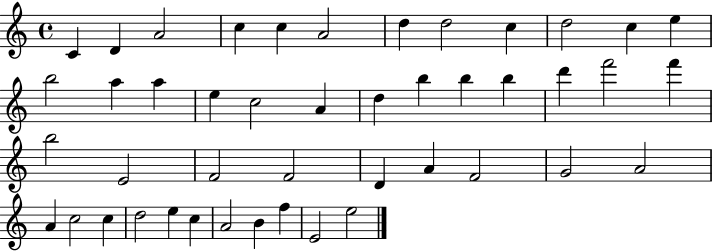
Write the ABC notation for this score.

X:1
T:
M:C
L:1/8
K:C
C2 D2 A4 | c2 c2 A4 | d2 d4 c2 | d4 c2 e2 |
b4 a2 a2 | e2 c4 A2 | d2 b2 b2 b2 | d'2 f'4 f'2 |
b4 E4 | F4 F4 | D2 A2 F4 | G4 A4 |
A2 c4 c2 | d4 e2 c2 | A4 B2 f2 | E4 e4 |]